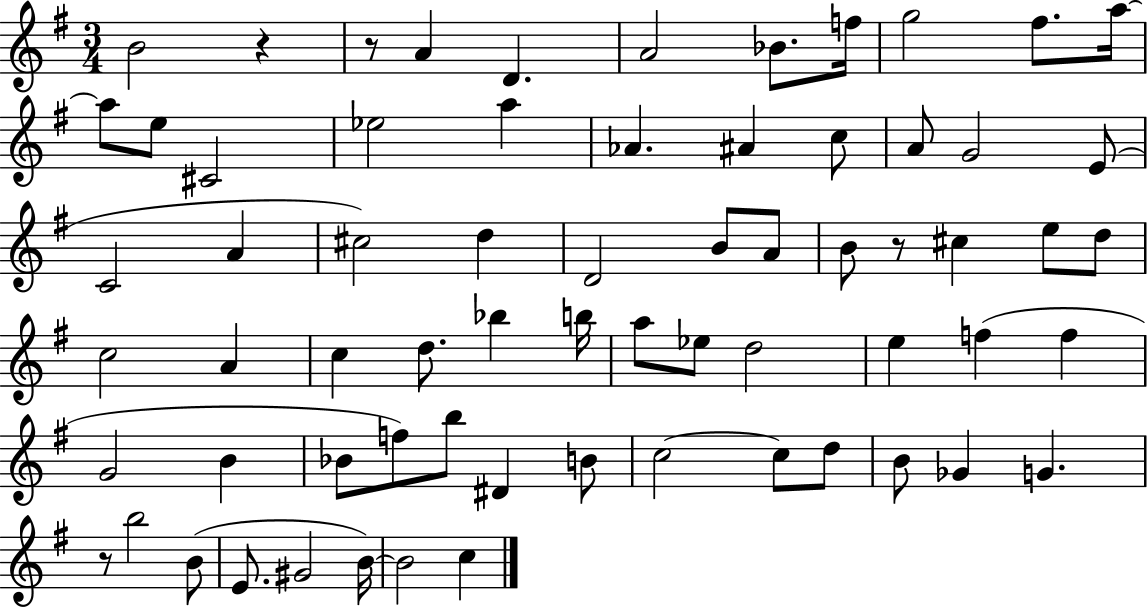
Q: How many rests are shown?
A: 4